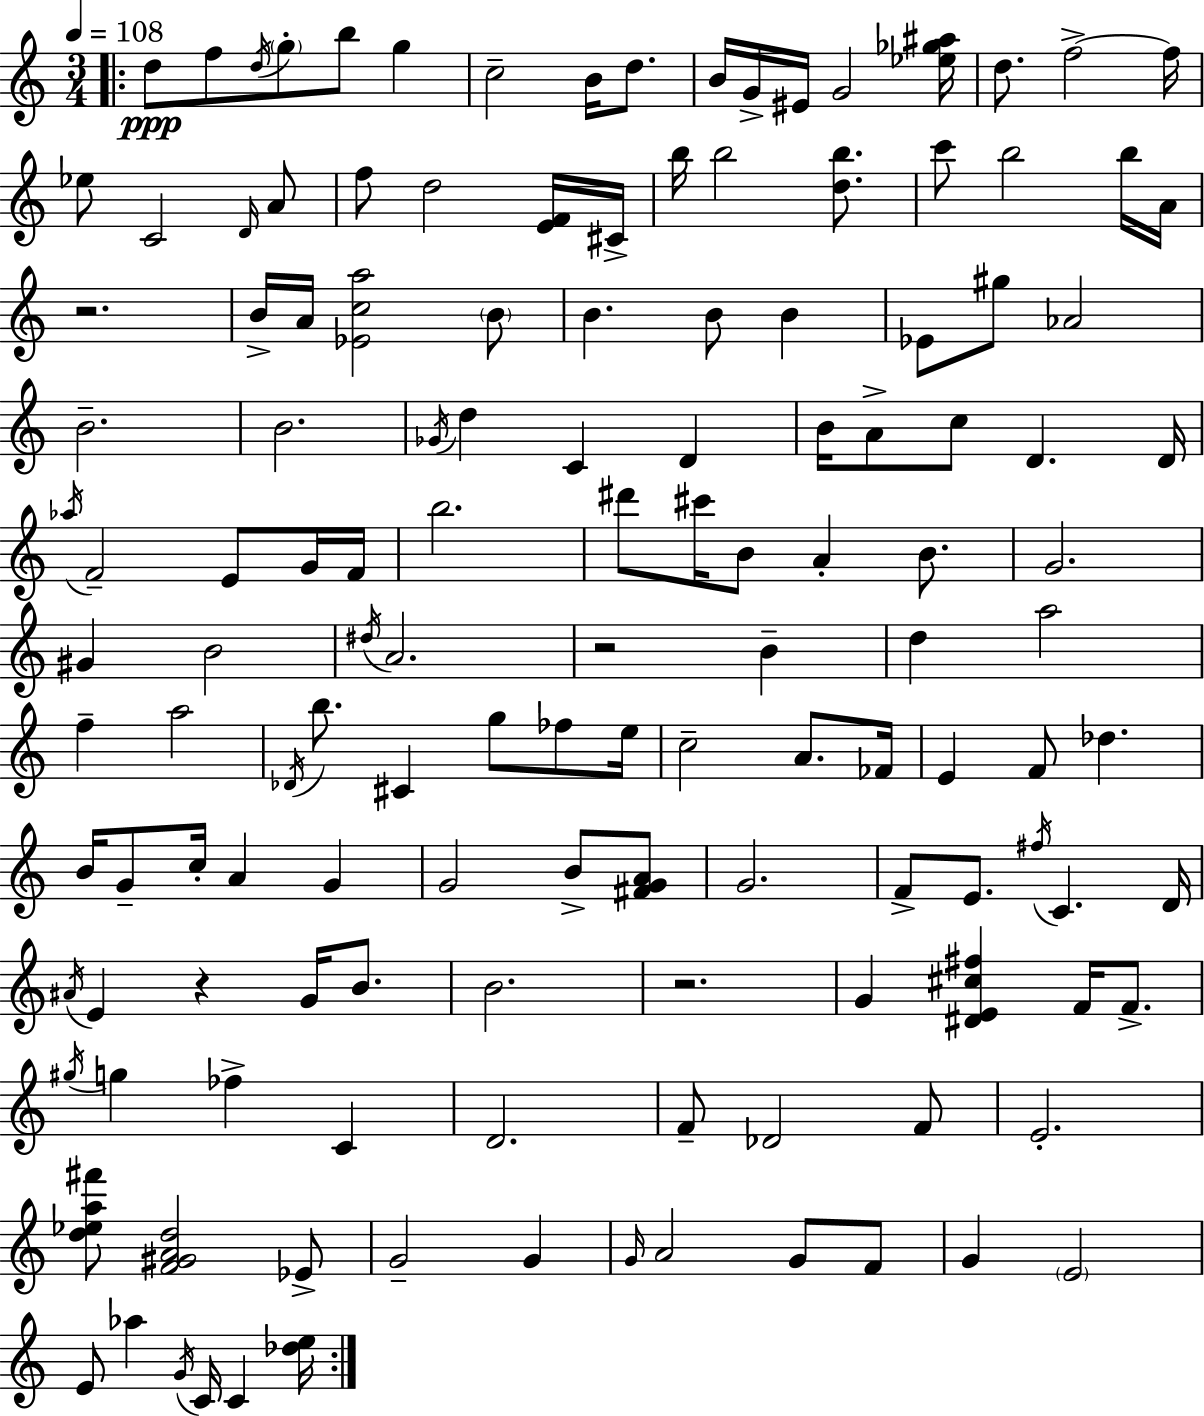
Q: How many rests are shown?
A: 4